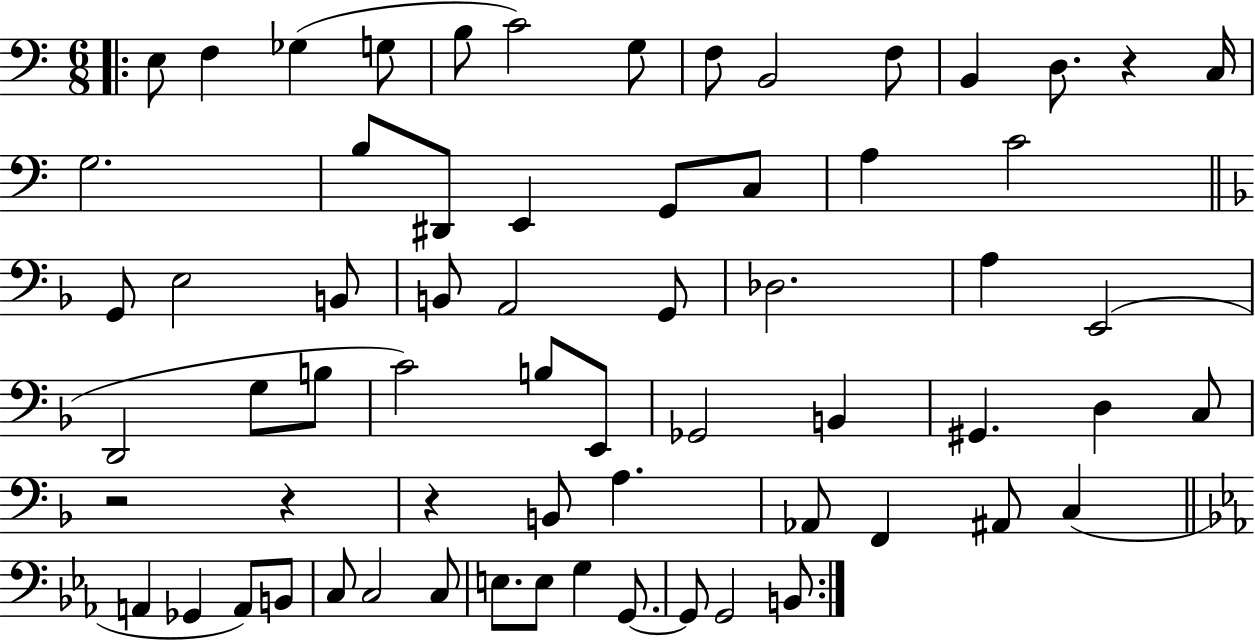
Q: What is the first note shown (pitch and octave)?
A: E3